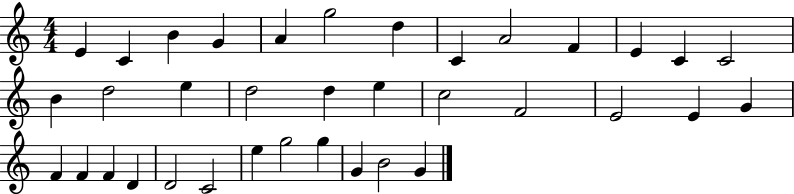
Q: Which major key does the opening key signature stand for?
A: C major